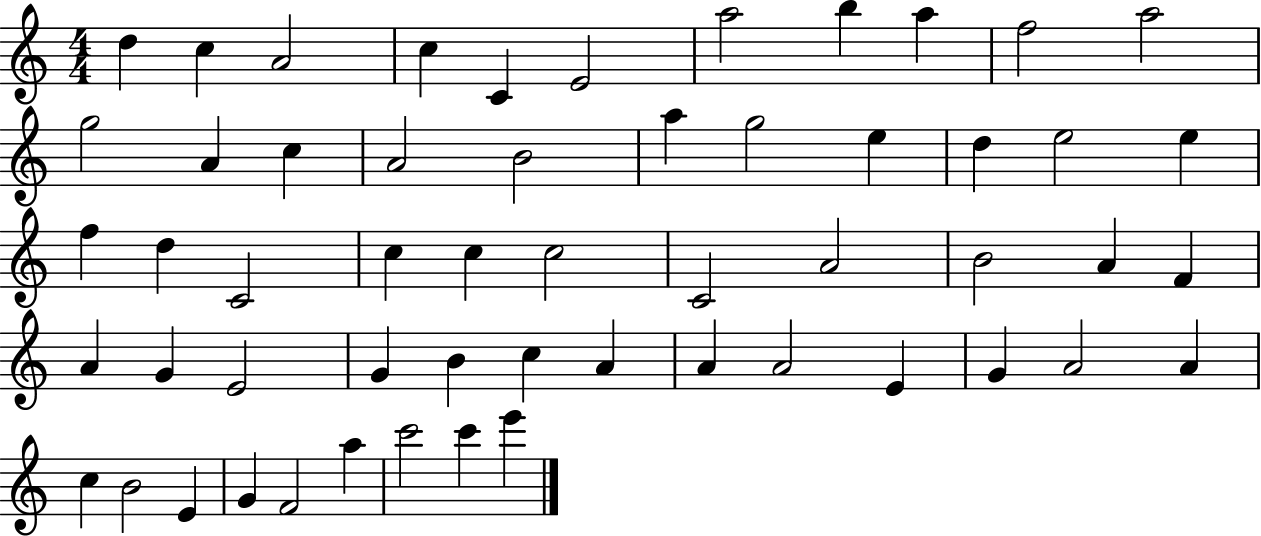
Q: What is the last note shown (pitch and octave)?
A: E6